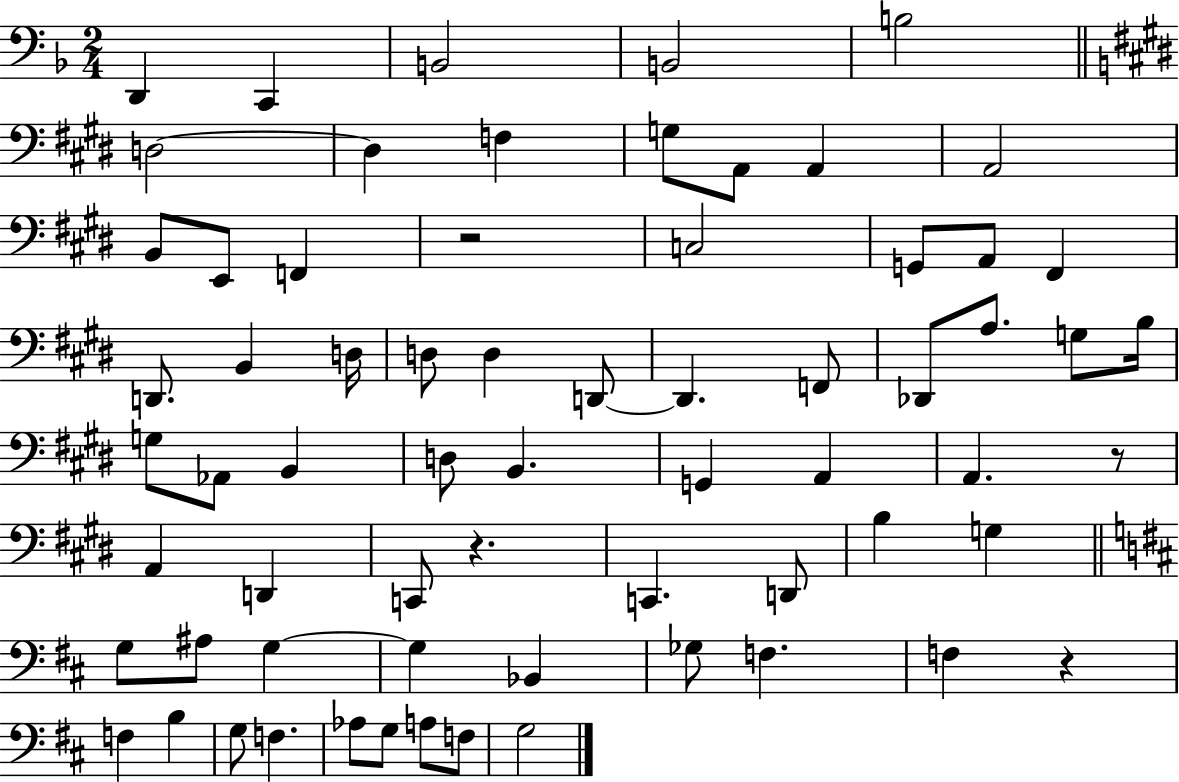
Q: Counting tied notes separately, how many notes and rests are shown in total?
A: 67